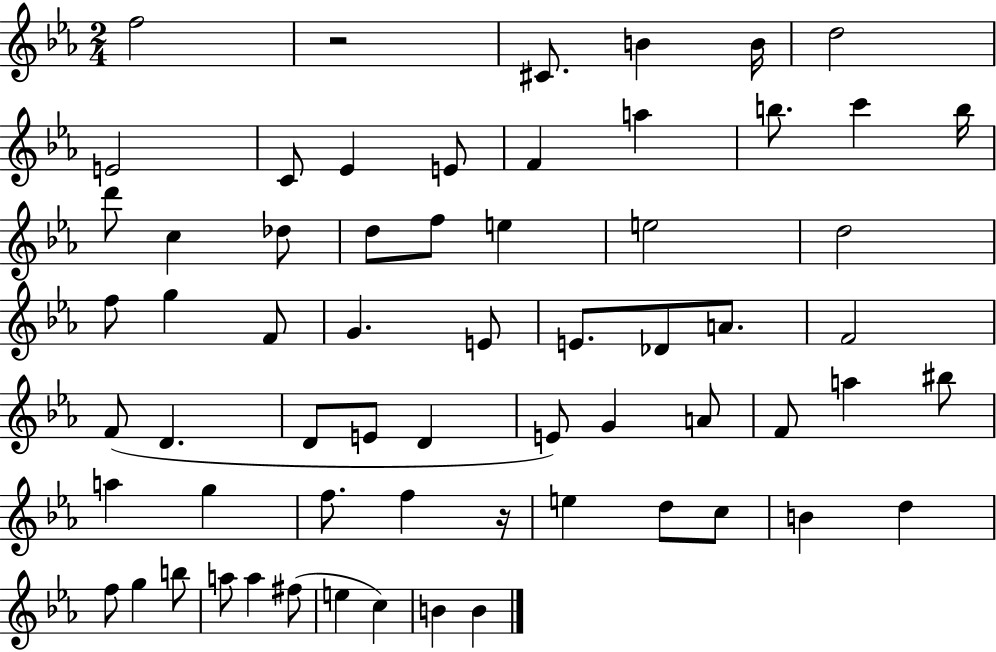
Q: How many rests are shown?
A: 2